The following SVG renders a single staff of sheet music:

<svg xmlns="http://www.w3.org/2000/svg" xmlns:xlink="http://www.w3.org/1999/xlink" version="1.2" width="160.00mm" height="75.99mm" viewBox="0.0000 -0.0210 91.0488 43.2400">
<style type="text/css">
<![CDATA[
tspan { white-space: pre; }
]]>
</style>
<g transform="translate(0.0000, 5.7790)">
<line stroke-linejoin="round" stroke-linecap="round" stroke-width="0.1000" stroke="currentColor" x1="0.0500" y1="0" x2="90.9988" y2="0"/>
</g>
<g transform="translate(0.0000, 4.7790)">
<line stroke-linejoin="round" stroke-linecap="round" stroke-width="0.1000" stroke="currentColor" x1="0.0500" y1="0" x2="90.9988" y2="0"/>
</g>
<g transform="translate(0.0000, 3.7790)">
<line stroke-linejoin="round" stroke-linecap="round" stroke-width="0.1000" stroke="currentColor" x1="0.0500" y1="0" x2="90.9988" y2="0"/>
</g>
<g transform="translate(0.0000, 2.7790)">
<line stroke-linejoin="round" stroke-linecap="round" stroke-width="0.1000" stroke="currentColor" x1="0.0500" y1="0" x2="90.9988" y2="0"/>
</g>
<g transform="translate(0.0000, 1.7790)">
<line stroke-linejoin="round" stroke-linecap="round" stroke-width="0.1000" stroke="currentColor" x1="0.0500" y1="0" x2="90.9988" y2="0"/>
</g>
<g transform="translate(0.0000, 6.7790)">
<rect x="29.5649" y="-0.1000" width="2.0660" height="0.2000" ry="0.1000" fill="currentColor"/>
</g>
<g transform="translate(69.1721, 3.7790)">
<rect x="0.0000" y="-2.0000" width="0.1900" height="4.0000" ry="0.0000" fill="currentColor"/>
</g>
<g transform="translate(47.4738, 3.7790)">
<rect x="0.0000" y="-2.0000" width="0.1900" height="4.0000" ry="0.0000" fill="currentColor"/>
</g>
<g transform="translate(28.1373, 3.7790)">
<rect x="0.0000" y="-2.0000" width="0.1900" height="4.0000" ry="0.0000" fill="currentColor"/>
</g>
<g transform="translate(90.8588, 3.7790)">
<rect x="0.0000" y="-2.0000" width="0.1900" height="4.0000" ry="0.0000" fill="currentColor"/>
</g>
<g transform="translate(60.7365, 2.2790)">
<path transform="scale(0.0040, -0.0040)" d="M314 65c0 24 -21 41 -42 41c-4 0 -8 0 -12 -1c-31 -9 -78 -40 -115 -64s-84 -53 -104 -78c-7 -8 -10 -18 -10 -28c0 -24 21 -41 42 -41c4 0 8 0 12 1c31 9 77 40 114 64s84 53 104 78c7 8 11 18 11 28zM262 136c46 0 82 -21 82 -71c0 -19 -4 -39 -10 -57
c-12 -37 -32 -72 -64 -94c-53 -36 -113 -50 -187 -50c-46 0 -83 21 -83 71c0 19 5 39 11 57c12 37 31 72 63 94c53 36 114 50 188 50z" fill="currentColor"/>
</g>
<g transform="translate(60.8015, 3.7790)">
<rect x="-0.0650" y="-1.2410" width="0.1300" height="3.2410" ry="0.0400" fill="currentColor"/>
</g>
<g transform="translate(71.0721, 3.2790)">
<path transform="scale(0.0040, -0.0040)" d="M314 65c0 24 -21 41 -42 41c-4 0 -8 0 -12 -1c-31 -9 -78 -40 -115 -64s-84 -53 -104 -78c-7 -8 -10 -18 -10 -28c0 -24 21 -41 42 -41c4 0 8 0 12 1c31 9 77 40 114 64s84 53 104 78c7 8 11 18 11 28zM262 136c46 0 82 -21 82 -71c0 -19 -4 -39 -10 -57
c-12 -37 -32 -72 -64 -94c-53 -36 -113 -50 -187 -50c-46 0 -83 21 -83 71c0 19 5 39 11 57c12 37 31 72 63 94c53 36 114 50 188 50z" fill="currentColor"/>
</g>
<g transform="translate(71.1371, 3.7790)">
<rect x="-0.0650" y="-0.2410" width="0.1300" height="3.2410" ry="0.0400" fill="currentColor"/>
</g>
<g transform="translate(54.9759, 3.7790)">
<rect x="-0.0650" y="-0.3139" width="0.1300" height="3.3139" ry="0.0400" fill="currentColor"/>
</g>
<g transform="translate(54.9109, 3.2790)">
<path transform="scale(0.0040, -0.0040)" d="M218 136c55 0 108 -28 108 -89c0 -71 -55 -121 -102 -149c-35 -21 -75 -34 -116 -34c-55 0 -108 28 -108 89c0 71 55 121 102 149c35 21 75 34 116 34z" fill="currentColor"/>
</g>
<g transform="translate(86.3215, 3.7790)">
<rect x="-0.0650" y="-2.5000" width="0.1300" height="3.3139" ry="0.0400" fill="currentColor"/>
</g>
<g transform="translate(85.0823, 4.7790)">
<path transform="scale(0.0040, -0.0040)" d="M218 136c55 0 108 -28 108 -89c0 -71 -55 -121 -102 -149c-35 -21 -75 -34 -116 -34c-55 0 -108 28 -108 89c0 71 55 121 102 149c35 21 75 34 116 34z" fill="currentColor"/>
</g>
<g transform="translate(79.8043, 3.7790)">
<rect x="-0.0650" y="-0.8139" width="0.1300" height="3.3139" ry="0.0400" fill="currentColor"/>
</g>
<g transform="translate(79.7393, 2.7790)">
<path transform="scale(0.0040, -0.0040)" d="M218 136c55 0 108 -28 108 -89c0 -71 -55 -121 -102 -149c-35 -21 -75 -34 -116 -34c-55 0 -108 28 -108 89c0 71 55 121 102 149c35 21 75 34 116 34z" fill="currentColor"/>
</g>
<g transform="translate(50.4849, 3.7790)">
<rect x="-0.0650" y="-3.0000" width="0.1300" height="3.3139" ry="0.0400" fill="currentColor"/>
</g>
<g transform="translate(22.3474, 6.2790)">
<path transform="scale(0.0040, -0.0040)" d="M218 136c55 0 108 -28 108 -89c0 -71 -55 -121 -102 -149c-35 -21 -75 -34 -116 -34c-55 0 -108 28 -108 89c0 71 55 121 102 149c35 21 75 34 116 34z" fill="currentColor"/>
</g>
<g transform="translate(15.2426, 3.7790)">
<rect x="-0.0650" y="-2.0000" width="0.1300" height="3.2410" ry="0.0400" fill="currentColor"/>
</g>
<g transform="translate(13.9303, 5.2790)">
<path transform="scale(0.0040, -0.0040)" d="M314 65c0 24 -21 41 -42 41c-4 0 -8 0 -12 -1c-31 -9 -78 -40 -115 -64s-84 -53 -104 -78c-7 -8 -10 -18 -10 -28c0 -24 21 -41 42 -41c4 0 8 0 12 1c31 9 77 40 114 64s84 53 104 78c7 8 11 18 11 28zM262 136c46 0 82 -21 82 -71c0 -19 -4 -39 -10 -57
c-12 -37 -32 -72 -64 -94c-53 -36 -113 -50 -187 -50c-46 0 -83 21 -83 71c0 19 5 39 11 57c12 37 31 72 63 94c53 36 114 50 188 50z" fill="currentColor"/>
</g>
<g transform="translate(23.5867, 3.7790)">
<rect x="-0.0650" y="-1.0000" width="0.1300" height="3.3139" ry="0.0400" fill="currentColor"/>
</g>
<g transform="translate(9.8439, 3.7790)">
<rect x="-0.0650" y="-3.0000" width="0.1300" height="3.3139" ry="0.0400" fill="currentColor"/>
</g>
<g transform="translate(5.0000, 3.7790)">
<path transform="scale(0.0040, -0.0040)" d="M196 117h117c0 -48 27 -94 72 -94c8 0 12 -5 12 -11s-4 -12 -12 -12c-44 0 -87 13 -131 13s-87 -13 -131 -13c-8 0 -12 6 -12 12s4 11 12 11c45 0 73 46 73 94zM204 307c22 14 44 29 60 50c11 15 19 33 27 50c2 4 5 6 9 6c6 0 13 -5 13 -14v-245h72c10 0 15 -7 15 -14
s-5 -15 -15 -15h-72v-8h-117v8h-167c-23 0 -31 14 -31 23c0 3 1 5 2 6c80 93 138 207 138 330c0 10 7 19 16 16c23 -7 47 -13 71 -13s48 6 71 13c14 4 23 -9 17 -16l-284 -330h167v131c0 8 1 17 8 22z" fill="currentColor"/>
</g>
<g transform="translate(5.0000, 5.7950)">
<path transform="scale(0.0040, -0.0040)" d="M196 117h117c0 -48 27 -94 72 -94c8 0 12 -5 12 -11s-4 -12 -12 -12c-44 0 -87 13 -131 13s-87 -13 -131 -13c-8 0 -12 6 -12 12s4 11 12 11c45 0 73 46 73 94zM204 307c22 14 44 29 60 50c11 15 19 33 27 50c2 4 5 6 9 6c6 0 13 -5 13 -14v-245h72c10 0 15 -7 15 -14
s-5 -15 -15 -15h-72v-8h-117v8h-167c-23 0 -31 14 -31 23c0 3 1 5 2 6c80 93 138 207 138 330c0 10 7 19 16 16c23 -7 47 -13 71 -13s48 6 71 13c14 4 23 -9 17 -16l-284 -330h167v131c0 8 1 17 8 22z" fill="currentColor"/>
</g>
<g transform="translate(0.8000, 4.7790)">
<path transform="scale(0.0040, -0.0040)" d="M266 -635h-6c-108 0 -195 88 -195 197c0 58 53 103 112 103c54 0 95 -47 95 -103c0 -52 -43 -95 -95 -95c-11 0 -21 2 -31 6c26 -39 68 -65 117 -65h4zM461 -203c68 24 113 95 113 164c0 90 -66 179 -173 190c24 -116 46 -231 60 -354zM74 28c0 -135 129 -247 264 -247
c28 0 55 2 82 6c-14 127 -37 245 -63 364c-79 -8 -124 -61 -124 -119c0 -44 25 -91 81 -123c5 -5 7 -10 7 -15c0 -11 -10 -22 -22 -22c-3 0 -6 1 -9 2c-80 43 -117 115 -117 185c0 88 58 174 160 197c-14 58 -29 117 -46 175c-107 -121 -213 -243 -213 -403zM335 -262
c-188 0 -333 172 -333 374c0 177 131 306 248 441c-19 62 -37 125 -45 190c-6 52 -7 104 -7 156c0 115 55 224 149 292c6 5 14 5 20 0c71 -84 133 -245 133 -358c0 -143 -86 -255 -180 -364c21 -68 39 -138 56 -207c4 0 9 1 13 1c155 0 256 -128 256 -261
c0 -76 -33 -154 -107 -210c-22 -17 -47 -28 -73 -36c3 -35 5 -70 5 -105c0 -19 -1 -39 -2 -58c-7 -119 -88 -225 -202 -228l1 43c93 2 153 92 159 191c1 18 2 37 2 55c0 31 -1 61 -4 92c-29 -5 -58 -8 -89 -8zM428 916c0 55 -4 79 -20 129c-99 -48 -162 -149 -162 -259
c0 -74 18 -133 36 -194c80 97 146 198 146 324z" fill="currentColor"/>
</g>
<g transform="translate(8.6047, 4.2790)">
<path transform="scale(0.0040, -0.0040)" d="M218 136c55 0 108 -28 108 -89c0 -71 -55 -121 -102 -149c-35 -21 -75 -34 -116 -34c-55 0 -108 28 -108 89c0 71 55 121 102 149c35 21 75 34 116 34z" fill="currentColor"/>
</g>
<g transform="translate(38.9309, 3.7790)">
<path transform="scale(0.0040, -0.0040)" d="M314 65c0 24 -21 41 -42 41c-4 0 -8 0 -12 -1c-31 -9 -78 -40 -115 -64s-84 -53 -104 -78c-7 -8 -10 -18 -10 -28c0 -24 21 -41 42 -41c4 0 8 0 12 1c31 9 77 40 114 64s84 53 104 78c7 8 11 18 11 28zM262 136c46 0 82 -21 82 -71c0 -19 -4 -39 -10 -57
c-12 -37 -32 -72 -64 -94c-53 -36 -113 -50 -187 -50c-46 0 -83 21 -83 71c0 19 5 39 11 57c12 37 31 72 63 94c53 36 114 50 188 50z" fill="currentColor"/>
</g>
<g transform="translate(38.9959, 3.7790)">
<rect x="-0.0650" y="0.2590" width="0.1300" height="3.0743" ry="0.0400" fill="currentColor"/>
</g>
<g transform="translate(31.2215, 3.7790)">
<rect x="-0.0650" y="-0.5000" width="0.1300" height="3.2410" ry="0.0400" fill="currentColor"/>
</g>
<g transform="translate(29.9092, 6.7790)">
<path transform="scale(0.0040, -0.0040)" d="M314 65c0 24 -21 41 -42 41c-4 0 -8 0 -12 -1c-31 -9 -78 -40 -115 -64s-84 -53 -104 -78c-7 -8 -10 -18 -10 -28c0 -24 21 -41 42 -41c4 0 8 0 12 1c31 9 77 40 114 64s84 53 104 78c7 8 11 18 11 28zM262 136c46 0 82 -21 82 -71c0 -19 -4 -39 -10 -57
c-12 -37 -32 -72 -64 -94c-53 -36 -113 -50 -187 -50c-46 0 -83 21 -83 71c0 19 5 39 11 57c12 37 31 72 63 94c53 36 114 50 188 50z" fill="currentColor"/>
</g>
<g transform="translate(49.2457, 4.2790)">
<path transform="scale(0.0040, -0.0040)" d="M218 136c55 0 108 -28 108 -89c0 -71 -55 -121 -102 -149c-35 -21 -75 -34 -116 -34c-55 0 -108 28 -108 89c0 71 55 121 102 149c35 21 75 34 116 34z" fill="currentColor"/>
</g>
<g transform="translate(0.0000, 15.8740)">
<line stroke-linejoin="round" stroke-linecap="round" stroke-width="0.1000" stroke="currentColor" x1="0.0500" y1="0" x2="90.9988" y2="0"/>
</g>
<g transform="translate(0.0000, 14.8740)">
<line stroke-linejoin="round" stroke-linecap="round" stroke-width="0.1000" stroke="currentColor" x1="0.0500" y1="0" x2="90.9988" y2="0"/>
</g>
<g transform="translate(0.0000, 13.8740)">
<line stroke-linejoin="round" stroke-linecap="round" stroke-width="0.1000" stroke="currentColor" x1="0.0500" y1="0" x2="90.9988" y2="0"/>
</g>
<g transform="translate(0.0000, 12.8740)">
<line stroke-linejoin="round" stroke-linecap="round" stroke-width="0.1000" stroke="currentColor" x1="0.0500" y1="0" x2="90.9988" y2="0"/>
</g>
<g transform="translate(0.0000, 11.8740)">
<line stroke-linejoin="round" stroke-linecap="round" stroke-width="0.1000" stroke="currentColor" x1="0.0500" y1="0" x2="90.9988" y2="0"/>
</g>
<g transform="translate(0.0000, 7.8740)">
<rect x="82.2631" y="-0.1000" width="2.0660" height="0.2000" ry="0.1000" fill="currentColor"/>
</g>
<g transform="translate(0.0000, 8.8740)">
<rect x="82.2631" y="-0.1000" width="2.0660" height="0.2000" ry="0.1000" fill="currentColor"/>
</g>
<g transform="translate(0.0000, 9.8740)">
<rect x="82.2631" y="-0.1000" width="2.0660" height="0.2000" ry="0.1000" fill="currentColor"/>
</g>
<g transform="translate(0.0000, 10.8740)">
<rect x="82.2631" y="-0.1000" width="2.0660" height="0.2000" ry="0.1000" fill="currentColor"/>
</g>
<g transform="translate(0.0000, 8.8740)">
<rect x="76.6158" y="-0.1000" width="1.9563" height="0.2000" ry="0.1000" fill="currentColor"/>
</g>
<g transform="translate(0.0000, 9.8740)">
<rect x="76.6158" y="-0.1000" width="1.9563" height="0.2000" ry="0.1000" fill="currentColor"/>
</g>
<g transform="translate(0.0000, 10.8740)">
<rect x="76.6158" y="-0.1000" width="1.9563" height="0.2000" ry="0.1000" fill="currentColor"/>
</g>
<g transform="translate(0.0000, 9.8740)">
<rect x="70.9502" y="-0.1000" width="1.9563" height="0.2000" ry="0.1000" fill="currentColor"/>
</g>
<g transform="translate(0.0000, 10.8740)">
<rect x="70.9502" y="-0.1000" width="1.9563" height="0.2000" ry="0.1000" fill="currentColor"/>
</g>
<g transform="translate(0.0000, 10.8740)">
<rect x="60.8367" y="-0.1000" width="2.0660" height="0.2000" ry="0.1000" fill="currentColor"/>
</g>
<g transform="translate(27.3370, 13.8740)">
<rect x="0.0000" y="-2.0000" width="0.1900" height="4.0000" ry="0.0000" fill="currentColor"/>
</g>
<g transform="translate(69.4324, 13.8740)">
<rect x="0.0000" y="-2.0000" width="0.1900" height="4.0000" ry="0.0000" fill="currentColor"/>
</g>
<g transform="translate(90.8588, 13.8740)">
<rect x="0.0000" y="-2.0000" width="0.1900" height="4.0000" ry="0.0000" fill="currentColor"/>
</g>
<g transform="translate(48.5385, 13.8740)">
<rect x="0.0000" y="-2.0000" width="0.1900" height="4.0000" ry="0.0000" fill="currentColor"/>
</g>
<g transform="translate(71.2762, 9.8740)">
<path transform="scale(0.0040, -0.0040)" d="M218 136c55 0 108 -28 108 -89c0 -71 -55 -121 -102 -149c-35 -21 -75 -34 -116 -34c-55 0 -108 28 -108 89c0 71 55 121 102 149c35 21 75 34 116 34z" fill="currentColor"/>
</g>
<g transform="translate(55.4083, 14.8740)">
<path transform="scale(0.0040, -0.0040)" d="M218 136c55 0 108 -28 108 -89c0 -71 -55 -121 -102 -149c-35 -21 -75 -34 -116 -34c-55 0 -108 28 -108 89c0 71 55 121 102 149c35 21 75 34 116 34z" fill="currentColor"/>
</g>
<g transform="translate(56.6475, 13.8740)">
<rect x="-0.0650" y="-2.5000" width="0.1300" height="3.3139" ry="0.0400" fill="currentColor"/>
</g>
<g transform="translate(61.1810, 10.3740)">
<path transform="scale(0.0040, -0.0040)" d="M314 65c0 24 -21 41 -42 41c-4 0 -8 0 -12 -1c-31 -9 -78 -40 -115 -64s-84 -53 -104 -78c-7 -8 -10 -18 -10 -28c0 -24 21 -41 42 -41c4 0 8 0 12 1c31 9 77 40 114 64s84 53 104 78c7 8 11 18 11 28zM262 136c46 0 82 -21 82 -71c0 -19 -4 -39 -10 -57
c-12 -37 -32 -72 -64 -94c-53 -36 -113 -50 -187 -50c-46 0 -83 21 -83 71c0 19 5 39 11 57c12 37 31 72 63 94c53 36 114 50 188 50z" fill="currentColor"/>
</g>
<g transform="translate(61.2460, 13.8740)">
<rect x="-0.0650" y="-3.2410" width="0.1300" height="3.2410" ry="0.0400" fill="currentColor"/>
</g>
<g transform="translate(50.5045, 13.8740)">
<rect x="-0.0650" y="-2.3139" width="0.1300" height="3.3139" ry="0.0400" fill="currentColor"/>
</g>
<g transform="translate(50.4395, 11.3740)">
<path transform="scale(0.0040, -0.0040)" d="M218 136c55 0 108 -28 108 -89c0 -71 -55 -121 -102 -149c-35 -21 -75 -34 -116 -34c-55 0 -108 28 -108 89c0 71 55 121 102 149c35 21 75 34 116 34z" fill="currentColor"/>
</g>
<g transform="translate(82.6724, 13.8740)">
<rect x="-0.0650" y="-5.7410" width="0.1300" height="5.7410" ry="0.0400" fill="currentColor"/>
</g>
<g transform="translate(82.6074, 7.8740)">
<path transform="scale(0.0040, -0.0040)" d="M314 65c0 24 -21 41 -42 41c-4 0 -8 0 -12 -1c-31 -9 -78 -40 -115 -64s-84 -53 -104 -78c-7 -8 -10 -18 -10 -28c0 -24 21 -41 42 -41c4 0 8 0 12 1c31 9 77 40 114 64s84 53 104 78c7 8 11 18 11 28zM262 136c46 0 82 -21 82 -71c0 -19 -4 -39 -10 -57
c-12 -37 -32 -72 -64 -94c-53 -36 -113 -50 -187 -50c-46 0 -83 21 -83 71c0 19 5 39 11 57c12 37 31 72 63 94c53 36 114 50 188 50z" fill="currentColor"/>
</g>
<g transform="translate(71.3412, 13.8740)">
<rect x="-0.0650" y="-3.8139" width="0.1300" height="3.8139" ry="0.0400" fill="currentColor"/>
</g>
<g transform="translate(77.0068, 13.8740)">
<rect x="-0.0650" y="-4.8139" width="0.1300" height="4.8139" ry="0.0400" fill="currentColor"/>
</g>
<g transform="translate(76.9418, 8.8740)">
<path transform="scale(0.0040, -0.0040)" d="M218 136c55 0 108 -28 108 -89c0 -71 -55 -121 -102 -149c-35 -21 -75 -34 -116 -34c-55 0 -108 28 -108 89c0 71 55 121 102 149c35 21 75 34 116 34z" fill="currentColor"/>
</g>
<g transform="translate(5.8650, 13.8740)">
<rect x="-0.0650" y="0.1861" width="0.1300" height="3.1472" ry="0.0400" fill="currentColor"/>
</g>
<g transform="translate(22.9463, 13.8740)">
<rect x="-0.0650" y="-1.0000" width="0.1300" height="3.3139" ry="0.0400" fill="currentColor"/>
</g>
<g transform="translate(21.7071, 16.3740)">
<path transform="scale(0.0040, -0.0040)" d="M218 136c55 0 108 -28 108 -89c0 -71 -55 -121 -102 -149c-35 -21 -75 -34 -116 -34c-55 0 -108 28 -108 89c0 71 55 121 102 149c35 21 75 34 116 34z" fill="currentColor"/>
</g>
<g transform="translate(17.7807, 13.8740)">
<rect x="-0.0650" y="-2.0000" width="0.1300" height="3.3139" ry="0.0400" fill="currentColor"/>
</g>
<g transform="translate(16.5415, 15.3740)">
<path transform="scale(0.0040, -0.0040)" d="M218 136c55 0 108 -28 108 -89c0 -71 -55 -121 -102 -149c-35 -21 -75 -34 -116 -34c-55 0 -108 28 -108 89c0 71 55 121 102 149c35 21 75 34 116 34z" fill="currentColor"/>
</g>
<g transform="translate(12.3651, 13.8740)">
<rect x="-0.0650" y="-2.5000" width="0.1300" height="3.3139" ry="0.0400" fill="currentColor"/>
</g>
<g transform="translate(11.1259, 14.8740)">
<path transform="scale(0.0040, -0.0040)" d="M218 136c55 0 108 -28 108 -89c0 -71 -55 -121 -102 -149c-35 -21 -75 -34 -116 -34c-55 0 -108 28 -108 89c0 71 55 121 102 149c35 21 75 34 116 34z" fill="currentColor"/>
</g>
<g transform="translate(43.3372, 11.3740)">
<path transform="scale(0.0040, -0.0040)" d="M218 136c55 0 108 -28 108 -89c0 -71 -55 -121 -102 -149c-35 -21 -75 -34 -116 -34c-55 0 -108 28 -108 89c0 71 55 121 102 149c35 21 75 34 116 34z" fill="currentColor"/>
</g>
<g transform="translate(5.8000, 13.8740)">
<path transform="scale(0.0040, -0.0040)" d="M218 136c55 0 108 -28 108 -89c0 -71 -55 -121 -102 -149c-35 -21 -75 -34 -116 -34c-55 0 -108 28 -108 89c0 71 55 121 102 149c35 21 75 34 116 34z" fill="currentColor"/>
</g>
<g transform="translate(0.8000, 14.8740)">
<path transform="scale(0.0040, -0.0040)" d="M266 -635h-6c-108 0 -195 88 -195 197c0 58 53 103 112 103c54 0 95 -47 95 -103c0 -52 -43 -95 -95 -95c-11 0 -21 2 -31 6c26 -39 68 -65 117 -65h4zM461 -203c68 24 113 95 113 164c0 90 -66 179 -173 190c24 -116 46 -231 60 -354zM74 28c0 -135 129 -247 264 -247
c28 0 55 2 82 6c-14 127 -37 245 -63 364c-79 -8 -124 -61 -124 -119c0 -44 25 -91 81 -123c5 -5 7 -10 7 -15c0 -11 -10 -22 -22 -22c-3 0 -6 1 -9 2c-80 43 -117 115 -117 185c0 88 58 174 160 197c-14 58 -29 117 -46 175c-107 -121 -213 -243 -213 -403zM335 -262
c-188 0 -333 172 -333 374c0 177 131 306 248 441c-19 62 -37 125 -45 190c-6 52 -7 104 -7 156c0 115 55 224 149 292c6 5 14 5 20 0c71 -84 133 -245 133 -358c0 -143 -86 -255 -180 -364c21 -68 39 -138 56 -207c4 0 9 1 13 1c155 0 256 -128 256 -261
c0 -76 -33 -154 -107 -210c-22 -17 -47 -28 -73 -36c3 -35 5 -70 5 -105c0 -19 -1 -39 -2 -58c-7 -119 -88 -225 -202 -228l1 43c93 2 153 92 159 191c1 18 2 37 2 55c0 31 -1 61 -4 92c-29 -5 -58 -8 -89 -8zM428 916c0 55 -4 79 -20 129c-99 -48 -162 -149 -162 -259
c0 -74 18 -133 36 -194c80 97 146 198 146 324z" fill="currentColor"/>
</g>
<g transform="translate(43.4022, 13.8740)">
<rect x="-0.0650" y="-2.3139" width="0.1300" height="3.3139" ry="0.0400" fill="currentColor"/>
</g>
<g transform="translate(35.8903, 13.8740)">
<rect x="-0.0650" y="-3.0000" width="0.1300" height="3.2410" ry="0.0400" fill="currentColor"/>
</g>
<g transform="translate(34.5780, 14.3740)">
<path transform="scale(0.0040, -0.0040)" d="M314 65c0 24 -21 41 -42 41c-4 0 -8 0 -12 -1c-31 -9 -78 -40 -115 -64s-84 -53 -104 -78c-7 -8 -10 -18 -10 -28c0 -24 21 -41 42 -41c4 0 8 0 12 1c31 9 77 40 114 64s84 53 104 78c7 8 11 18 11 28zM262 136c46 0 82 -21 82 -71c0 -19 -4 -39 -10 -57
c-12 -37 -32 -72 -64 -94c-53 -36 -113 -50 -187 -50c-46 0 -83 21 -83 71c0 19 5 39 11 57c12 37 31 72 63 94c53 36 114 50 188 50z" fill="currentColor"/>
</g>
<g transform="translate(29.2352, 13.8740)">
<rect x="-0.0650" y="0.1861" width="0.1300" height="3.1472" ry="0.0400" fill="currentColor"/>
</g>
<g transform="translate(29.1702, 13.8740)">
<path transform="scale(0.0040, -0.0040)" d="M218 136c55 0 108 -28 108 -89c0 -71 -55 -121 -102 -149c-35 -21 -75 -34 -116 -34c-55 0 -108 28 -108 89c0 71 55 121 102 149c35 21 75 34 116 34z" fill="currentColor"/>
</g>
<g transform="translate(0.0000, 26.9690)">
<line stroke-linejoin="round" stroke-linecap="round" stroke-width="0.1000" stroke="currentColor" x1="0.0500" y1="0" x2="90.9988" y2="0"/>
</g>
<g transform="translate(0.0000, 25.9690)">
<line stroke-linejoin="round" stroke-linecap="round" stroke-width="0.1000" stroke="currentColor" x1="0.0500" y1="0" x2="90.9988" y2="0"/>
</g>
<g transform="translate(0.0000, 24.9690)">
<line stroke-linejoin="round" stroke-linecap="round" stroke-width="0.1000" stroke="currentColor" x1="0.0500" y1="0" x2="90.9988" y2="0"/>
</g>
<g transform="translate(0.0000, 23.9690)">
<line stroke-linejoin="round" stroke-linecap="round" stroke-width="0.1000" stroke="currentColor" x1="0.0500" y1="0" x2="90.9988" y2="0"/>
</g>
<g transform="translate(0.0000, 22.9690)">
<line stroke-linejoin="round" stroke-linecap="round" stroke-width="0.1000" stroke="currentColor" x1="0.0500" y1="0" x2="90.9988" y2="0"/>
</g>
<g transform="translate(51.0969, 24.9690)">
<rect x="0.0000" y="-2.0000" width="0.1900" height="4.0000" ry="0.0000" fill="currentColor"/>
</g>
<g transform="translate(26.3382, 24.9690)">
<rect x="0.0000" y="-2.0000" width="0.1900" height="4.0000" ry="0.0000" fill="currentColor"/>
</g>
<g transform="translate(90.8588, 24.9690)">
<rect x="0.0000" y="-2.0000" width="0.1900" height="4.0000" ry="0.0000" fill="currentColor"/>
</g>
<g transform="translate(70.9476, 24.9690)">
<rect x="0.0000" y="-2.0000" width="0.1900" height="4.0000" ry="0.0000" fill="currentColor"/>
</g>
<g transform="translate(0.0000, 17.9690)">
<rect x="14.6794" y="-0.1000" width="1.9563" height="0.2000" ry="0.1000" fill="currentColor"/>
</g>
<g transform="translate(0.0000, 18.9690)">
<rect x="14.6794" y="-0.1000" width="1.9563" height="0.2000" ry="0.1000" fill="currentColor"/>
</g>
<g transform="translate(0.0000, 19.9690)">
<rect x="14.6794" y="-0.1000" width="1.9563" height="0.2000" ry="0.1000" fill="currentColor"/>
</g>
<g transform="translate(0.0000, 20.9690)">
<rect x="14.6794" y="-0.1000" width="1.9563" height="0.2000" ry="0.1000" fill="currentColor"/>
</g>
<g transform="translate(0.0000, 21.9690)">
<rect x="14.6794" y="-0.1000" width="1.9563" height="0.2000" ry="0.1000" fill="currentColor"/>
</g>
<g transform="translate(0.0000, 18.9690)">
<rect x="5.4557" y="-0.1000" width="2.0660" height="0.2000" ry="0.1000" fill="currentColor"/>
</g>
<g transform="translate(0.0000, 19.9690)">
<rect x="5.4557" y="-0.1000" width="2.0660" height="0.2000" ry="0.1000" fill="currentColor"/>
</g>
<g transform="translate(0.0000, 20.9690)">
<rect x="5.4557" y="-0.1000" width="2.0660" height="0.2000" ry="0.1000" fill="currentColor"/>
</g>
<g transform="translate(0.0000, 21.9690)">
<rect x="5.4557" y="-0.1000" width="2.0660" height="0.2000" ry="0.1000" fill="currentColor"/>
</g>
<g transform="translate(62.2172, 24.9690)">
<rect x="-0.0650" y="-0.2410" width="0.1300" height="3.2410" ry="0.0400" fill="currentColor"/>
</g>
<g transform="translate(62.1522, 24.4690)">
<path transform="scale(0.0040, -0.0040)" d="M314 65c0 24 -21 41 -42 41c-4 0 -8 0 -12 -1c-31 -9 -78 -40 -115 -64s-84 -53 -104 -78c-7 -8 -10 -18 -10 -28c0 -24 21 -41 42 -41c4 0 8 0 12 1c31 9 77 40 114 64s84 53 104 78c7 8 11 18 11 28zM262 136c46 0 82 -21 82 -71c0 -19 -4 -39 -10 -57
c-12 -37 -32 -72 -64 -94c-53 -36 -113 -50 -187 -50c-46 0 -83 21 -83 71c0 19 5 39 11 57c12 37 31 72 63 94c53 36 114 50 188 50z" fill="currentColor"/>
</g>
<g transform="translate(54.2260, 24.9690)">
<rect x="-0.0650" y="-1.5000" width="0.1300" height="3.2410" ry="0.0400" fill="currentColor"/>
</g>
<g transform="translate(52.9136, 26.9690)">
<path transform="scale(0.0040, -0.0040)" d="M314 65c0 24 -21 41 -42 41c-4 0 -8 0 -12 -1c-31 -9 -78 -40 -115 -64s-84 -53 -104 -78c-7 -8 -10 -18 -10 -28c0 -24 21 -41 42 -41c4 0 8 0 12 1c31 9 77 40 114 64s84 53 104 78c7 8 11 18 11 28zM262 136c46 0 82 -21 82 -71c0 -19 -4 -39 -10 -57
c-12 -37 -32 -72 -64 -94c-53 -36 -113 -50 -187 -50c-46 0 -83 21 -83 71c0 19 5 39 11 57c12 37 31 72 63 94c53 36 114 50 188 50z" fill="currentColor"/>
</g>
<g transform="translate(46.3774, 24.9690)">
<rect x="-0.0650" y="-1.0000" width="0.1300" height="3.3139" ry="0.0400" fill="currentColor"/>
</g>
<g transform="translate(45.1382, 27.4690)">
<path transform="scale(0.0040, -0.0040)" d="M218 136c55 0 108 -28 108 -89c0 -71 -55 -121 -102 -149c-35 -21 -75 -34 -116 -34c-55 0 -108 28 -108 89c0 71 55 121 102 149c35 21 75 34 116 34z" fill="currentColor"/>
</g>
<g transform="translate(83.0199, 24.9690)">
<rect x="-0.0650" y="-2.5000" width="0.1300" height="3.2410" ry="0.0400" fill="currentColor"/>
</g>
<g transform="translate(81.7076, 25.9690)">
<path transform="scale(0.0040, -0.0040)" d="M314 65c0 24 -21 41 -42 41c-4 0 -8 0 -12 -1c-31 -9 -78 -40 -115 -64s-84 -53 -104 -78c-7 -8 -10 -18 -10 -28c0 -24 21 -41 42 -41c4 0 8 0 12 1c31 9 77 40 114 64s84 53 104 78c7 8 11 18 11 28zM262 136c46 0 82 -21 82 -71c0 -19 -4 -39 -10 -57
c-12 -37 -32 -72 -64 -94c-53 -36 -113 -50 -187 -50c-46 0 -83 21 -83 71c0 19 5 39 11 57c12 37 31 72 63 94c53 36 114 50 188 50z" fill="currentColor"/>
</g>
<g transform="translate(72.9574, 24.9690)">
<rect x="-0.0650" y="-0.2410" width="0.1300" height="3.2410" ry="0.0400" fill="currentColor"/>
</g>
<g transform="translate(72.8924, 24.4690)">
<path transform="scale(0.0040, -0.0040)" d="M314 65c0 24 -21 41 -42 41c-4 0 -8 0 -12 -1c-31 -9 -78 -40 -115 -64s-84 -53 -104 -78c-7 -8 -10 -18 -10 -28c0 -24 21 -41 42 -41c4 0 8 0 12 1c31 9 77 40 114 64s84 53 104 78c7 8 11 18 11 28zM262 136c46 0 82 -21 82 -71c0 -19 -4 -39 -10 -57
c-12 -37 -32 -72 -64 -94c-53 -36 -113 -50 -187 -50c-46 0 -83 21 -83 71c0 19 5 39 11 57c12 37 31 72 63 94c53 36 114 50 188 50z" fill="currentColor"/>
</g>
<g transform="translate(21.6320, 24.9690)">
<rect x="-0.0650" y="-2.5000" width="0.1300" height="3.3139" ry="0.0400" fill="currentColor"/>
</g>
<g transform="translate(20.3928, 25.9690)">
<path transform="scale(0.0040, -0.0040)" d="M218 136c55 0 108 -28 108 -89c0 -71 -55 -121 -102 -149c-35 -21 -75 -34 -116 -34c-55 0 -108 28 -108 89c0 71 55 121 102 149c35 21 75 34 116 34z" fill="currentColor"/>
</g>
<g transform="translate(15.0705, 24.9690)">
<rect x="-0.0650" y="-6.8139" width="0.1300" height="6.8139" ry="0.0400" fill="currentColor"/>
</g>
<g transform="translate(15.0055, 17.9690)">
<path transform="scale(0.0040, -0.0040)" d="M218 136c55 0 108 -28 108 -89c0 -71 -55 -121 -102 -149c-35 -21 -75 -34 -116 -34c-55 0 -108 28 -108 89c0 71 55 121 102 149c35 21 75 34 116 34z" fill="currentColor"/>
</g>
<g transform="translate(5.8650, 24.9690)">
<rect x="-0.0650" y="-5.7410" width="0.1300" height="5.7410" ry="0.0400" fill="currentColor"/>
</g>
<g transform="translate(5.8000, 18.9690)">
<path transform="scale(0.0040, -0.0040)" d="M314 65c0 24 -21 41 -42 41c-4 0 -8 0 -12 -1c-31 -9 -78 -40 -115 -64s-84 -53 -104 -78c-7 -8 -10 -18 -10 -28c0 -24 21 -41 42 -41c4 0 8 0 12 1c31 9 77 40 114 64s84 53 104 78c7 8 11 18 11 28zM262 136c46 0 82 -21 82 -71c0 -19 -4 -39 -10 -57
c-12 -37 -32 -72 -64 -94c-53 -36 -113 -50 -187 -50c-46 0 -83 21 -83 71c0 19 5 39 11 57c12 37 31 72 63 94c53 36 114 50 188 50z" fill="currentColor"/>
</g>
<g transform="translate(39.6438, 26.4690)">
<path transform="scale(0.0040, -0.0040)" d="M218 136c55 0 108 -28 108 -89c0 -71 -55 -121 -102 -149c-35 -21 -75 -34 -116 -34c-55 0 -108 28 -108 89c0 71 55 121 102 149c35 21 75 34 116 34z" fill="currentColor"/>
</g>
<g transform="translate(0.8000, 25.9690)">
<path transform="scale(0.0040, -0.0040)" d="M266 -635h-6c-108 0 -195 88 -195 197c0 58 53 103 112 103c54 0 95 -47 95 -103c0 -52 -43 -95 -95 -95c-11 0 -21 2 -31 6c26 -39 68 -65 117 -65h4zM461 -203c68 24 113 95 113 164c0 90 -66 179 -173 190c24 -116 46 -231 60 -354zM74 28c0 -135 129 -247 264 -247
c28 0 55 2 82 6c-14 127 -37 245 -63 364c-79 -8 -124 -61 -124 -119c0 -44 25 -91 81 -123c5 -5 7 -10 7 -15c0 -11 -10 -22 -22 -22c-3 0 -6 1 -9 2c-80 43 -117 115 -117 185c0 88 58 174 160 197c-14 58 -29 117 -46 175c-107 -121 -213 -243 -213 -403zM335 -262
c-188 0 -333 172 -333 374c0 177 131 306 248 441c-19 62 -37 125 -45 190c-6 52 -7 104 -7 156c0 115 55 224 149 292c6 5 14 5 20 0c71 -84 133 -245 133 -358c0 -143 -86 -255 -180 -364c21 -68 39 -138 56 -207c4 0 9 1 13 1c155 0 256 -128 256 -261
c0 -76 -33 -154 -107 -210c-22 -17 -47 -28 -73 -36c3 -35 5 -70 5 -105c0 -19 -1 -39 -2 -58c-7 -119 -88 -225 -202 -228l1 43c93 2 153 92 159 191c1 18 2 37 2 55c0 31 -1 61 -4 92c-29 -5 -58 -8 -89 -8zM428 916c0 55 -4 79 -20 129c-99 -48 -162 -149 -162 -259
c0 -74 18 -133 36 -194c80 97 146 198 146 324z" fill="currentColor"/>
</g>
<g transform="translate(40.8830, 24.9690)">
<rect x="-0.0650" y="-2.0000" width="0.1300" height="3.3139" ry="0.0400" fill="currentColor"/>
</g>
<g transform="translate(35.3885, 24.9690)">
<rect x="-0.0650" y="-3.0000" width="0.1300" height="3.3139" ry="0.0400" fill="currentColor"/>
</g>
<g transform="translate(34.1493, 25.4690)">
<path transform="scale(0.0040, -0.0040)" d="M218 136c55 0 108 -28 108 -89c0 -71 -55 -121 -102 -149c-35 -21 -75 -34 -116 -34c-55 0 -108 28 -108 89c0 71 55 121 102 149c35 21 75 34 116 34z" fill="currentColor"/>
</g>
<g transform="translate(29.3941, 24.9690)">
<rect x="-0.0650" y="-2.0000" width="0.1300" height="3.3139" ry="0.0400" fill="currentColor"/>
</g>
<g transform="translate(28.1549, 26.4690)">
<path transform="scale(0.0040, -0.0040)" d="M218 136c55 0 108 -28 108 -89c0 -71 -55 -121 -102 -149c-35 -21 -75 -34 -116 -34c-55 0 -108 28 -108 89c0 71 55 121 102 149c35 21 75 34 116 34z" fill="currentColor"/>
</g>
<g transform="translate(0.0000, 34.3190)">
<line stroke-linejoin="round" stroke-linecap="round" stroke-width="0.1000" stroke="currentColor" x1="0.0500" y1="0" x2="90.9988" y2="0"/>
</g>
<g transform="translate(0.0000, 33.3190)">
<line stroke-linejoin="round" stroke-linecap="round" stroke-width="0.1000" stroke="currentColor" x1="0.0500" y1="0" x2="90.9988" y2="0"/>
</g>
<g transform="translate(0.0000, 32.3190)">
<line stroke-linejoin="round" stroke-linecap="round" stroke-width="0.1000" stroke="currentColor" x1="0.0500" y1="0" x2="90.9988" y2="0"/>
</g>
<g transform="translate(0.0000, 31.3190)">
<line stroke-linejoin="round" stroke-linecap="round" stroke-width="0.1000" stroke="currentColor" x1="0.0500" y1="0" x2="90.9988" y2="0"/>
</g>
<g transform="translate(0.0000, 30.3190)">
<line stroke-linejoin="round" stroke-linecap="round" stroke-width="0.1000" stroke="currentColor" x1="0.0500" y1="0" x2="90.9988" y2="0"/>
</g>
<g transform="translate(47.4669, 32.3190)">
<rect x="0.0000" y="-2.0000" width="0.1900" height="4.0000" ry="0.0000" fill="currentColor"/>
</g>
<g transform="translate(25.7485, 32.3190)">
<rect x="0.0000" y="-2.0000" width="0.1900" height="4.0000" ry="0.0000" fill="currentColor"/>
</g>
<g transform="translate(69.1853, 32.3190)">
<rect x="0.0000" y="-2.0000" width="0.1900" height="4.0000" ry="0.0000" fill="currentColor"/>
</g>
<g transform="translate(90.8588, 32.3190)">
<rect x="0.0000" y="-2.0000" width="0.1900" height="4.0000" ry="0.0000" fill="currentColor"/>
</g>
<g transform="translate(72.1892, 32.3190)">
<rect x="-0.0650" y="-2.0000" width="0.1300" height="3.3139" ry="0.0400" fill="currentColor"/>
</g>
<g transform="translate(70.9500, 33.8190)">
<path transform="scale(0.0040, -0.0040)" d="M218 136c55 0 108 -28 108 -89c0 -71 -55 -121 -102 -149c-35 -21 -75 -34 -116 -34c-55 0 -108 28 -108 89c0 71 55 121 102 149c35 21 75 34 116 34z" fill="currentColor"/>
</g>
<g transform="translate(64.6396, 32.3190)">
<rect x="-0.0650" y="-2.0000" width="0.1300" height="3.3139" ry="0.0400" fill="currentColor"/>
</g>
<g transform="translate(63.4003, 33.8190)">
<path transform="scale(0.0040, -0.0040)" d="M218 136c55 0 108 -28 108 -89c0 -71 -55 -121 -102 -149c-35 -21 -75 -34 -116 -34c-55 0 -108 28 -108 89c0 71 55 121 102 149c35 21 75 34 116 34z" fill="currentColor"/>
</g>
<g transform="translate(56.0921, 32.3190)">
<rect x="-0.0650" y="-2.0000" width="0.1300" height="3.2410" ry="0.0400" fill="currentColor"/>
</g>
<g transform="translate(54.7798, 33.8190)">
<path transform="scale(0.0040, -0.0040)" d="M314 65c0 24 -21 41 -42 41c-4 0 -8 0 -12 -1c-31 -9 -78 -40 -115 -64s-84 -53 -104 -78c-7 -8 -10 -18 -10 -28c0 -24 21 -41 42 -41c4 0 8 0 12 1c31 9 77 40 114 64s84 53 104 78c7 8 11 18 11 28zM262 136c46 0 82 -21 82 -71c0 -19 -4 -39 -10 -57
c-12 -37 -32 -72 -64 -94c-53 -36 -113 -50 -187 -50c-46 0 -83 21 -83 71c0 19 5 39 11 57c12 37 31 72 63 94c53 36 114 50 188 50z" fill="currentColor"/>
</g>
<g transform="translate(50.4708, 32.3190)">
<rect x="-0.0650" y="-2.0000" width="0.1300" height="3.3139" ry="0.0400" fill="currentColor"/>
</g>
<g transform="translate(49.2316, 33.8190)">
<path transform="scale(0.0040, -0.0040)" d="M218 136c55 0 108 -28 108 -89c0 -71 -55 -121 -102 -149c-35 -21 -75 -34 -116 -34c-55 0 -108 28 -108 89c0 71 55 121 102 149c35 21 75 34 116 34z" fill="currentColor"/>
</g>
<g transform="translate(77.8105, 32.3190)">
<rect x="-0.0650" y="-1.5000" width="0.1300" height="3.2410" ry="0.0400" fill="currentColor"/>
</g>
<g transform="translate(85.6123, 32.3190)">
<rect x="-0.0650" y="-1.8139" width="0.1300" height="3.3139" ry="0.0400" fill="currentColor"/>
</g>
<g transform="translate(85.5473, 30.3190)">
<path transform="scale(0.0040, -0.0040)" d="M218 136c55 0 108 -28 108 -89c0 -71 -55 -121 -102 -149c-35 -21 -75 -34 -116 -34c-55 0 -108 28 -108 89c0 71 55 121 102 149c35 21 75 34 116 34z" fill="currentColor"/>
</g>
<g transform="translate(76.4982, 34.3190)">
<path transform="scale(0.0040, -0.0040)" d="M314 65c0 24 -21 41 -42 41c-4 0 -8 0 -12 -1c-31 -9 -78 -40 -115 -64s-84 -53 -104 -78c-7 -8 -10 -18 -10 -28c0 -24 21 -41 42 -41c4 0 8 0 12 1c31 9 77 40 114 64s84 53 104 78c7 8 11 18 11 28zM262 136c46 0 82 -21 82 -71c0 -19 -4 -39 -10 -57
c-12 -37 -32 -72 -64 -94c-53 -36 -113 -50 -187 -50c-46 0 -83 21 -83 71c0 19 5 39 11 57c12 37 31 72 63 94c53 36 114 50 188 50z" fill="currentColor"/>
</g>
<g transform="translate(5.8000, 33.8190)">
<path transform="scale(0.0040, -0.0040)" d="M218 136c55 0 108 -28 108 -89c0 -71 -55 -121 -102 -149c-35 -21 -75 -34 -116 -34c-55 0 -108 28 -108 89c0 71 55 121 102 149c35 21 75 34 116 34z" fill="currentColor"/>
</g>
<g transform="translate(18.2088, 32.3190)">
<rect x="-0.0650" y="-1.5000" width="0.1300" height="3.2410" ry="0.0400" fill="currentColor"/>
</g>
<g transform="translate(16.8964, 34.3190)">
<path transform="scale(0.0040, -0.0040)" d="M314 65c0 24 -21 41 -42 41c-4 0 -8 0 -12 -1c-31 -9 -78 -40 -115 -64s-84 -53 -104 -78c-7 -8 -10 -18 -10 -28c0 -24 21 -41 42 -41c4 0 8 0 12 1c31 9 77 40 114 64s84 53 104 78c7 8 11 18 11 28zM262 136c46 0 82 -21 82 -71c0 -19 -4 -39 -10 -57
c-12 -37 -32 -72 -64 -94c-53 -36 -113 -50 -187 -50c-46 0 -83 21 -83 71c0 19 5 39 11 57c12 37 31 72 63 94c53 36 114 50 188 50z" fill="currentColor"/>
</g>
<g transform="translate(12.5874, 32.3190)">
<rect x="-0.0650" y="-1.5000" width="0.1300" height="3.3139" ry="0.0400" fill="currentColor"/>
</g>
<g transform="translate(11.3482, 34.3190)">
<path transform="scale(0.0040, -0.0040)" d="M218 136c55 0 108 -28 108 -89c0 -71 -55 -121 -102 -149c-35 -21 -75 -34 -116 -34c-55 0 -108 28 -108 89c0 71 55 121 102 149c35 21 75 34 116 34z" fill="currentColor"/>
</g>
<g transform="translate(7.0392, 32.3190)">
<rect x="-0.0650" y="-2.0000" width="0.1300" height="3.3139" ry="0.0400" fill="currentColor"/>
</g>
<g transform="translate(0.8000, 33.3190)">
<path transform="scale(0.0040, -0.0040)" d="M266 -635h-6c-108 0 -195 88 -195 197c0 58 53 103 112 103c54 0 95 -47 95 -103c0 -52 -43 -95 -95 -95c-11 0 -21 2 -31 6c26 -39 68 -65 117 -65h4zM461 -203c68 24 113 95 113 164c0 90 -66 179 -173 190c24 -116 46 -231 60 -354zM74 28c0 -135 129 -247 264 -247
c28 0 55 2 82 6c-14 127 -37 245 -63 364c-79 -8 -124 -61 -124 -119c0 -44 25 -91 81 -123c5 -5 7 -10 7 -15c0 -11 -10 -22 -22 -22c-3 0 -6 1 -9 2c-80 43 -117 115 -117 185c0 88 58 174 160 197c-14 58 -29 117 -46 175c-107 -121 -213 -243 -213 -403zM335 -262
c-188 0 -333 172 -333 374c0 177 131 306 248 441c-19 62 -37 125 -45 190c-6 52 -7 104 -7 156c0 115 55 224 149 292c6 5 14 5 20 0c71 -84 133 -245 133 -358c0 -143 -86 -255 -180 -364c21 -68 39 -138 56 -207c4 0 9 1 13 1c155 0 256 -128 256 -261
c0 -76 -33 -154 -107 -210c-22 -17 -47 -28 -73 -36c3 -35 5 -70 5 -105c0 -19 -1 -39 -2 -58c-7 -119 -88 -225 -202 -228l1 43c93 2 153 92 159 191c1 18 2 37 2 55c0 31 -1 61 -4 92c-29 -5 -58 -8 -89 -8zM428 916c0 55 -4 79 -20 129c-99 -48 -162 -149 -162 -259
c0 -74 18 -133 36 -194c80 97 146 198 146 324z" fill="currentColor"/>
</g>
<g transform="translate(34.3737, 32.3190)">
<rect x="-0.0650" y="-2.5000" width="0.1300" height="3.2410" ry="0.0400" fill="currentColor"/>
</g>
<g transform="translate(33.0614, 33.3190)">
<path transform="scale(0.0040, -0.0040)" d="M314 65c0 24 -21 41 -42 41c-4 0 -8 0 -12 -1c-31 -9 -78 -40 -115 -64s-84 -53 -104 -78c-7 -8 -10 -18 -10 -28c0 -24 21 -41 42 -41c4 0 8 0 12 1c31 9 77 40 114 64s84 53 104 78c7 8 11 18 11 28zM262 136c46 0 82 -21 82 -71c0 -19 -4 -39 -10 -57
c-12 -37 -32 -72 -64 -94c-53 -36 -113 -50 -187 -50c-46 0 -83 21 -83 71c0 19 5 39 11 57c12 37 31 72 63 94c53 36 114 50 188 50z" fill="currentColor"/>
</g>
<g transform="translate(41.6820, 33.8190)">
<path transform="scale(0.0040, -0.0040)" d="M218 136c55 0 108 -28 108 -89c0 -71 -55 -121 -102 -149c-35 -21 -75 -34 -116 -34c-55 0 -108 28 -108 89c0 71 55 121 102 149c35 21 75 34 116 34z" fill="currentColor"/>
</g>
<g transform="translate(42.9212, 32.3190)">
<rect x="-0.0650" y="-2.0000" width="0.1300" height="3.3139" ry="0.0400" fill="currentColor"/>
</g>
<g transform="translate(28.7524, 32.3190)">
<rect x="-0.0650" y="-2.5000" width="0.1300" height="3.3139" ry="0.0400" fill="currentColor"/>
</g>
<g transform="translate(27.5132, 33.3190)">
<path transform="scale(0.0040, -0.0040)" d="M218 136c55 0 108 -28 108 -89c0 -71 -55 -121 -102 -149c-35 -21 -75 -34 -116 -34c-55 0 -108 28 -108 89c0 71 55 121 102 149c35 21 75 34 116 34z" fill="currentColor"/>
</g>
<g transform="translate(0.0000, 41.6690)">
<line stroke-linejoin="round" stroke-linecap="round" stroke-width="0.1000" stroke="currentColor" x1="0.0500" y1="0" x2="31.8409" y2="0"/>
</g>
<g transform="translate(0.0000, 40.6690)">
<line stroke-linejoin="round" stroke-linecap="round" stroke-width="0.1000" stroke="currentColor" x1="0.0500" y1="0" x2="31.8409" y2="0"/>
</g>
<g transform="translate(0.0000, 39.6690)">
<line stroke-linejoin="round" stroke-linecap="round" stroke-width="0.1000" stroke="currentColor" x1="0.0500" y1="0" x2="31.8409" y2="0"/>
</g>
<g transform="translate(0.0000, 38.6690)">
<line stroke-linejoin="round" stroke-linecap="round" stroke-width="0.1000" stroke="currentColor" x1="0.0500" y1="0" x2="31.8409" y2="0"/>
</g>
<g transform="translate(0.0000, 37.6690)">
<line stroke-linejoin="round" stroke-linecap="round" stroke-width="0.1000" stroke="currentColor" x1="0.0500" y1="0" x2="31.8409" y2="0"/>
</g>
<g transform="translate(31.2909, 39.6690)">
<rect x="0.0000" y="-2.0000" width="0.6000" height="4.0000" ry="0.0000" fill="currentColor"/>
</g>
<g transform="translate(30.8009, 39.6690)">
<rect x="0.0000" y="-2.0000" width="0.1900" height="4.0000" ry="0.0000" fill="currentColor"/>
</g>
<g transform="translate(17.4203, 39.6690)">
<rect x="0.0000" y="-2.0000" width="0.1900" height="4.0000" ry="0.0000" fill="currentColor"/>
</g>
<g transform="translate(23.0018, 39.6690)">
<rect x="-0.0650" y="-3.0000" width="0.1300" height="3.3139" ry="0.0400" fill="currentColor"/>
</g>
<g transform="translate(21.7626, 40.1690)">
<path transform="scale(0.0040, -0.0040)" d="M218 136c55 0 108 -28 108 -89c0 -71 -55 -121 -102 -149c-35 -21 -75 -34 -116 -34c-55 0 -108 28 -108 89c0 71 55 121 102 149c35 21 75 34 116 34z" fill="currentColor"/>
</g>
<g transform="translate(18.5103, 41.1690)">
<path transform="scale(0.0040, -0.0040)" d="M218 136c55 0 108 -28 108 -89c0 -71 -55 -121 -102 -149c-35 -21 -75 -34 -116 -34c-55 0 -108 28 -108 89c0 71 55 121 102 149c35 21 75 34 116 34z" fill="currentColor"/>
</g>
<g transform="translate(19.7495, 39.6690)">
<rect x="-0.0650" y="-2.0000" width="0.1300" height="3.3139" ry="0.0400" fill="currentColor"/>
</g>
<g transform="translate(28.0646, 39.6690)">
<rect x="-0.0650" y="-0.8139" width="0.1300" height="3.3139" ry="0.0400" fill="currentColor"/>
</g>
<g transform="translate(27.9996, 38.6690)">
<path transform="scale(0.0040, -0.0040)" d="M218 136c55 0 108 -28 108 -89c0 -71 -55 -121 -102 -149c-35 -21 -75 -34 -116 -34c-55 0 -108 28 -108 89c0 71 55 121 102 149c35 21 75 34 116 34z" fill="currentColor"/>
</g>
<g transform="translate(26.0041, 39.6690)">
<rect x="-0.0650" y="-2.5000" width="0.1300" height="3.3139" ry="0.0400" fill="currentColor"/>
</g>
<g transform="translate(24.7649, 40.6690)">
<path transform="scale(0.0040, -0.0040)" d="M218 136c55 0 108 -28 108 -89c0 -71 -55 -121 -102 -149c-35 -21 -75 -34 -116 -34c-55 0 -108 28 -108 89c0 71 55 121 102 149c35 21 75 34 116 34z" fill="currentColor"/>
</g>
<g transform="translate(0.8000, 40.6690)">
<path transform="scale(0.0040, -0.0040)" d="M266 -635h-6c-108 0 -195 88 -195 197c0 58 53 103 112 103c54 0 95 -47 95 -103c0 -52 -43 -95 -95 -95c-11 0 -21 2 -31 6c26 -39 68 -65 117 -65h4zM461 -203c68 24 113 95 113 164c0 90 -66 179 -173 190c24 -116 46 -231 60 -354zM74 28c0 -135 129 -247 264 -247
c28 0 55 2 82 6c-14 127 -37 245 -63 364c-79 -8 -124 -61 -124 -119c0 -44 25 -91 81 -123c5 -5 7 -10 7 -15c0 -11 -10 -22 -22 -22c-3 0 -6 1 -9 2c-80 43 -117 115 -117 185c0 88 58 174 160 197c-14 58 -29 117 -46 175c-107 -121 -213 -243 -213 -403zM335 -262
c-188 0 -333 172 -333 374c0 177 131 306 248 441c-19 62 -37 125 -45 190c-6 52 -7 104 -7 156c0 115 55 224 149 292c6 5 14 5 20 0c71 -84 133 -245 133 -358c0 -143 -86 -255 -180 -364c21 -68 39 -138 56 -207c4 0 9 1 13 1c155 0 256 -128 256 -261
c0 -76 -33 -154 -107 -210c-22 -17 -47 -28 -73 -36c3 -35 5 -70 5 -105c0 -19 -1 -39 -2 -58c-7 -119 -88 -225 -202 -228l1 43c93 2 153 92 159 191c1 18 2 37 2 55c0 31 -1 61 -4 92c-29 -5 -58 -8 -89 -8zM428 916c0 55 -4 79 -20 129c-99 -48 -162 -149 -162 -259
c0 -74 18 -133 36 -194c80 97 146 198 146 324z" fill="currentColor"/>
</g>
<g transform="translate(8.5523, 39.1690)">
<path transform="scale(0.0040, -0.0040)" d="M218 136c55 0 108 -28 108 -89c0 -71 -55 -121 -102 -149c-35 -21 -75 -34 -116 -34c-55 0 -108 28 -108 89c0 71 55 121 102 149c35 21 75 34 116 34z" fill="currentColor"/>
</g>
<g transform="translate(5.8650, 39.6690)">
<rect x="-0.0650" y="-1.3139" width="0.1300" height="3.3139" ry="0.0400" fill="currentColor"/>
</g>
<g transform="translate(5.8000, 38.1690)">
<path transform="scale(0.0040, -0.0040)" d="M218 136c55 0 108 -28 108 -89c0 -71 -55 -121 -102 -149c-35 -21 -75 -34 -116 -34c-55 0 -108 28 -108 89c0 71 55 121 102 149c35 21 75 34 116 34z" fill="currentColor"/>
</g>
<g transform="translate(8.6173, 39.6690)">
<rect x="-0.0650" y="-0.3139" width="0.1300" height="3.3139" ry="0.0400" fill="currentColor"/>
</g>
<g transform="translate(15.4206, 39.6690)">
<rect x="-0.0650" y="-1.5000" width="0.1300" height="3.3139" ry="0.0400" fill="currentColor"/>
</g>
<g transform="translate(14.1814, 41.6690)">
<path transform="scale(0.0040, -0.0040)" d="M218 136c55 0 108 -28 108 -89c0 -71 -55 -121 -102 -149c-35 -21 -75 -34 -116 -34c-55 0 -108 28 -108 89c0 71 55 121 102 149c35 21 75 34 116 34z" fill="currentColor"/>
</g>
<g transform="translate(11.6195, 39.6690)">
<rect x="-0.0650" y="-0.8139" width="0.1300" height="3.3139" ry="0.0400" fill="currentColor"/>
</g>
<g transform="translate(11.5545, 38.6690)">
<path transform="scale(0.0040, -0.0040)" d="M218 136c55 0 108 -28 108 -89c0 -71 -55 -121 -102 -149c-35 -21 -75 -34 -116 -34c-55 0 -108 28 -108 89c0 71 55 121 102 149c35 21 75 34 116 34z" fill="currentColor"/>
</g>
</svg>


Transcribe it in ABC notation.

X:1
T:
M:4/4
L:1/8
K:C
A2 F4 D2 | C4 B4 | A2 c2 e4 | c4 d2 G2 |
B2 G2 F2 D2 | B2 A4 g2 | g2 G2 b4 | c'2 e'2 g'4 |
g'4 b'2 G2 | F2 A2 F2 D2 | E4 c4 | c4 G4 |
F2 E2 E4 | G2 G4 F2 | F2 F4 F2 | F2 E4 f2 |
e2 c2 d2 E2 | F2 A2 G2 d2 |]